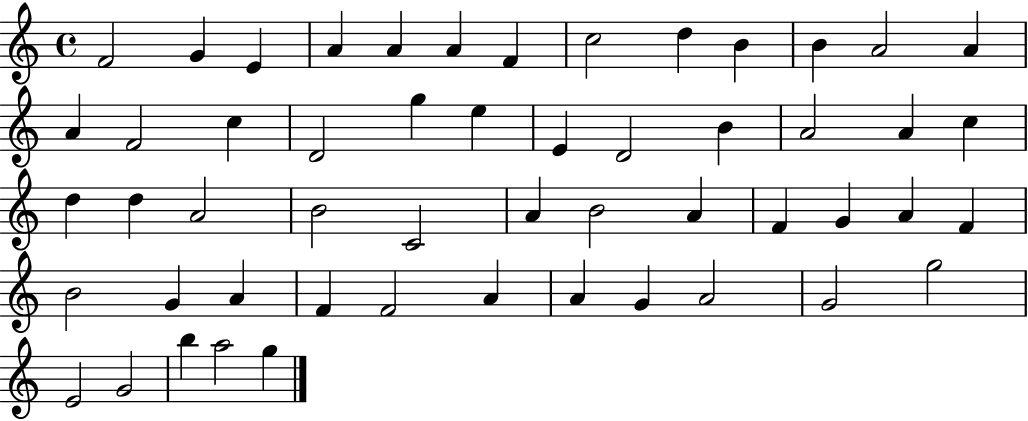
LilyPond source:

{
  \clef treble
  \time 4/4
  \defaultTimeSignature
  \key c \major
  f'2 g'4 e'4 | a'4 a'4 a'4 f'4 | c''2 d''4 b'4 | b'4 a'2 a'4 | \break a'4 f'2 c''4 | d'2 g''4 e''4 | e'4 d'2 b'4 | a'2 a'4 c''4 | \break d''4 d''4 a'2 | b'2 c'2 | a'4 b'2 a'4 | f'4 g'4 a'4 f'4 | \break b'2 g'4 a'4 | f'4 f'2 a'4 | a'4 g'4 a'2 | g'2 g''2 | \break e'2 g'2 | b''4 a''2 g''4 | \bar "|."
}